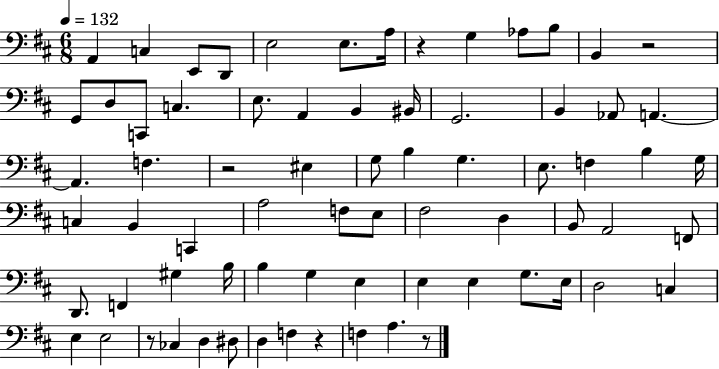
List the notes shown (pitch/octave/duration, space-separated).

A2/q C3/q E2/e D2/e E3/h E3/e. A3/s R/q G3/q Ab3/e B3/e B2/q R/h G2/e D3/e C2/e C3/q. E3/e. A2/q B2/q B#2/s G2/h. B2/q Ab2/e A2/q. A2/q. F3/q. R/h E#3/q G3/e B3/q G3/q. E3/e. F3/q B3/q G3/s C3/q B2/q C2/q A3/h F3/e E3/e F#3/h D3/q B2/e A2/h F2/e D2/e. F2/q G#3/q B3/s B3/q G3/q E3/q E3/q E3/q G3/e. E3/s D3/h C3/q E3/q E3/h R/e Cb3/q D3/q D#3/e D3/q F3/q R/q F3/q A3/q. R/e